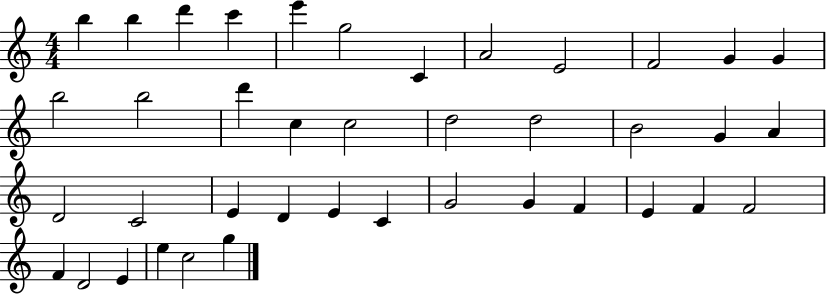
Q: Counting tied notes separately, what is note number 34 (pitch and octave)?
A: F4